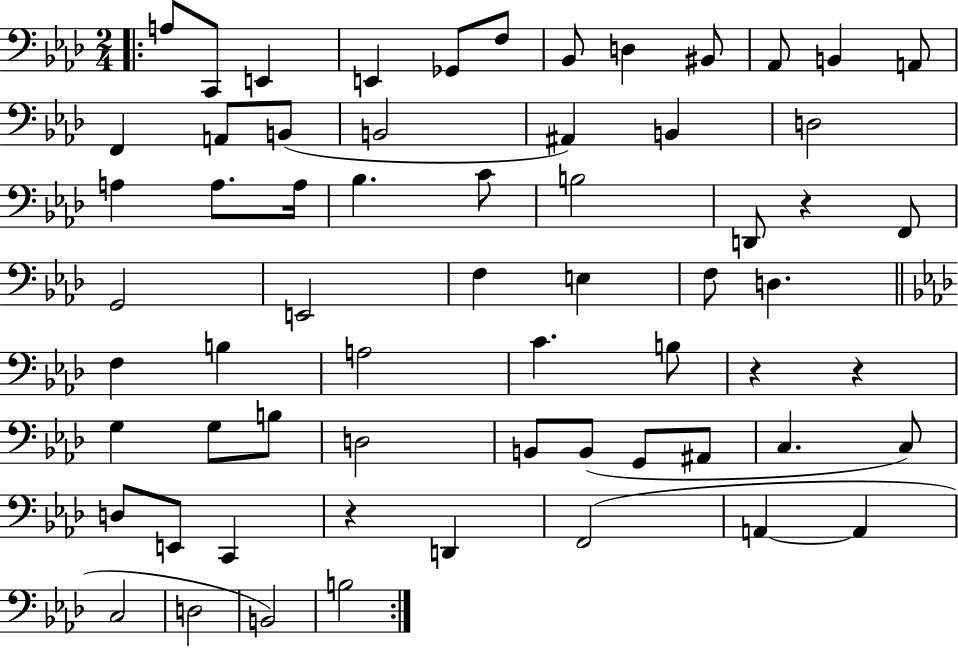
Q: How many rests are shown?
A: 4